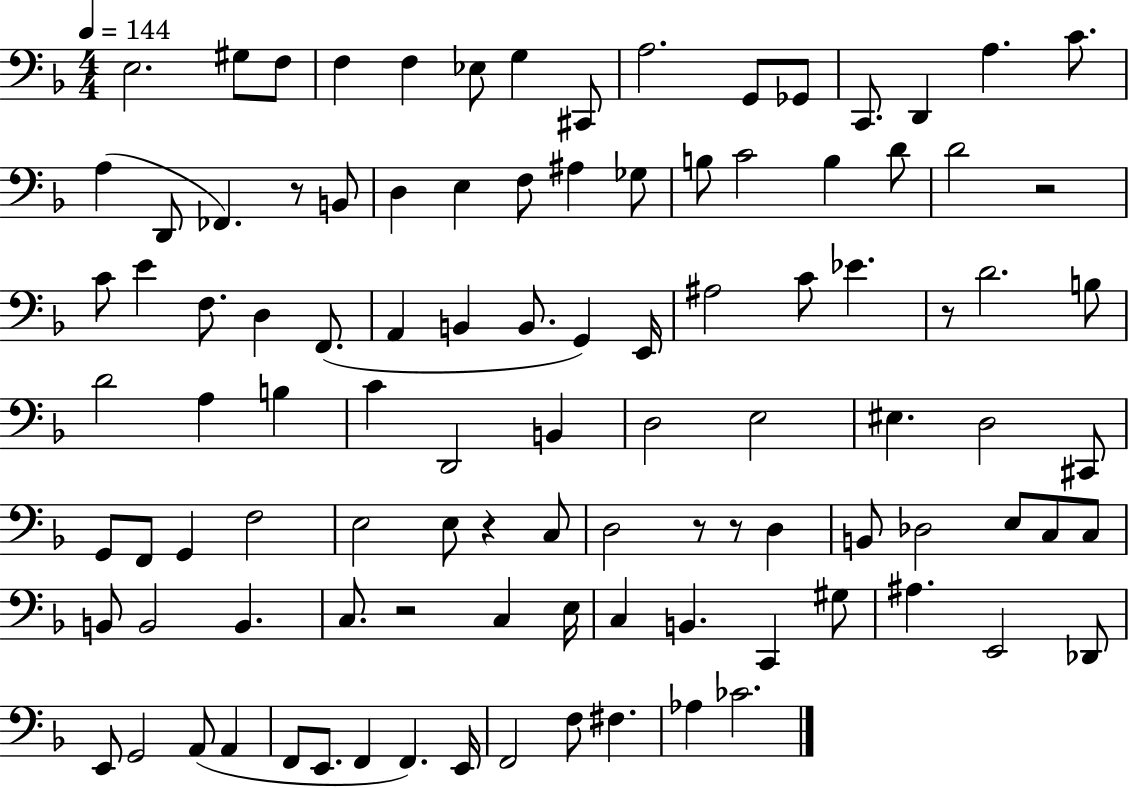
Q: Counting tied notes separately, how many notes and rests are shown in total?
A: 103